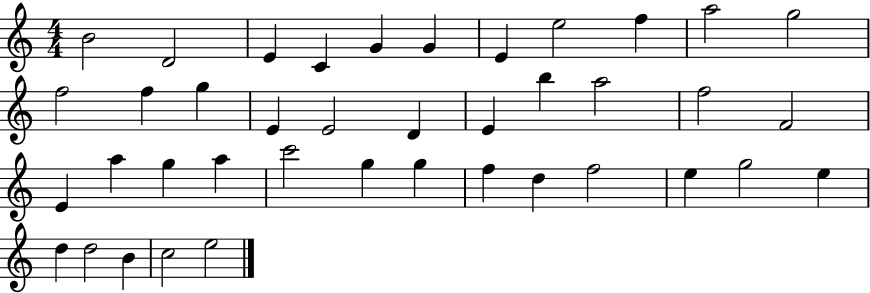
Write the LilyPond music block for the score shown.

{
  \clef treble
  \numericTimeSignature
  \time 4/4
  \key c \major
  b'2 d'2 | e'4 c'4 g'4 g'4 | e'4 e''2 f''4 | a''2 g''2 | \break f''2 f''4 g''4 | e'4 e'2 d'4 | e'4 b''4 a''2 | f''2 f'2 | \break e'4 a''4 g''4 a''4 | c'''2 g''4 g''4 | f''4 d''4 f''2 | e''4 g''2 e''4 | \break d''4 d''2 b'4 | c''2 e''2 | \bar "|."
}